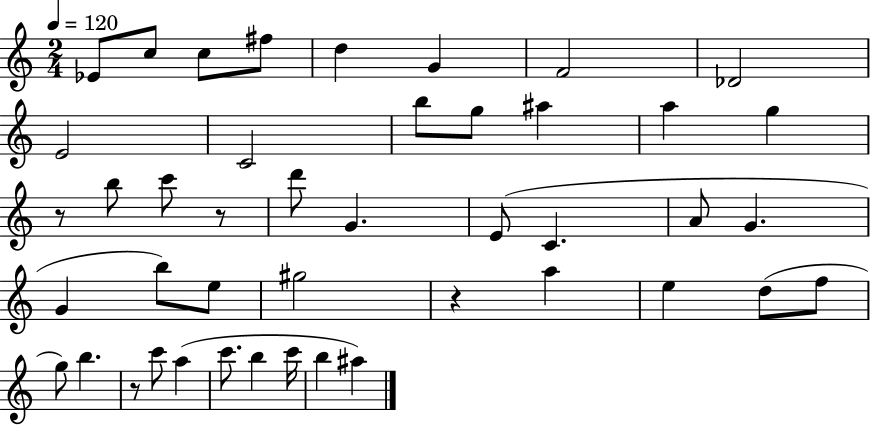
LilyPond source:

{
  \clef treble
  \numericTimeSignature
  \time 2/4
  \key c \major
  \tempo 4 = 120
  ees'8 c''8 c''8 fis''8 | d''4 g'4 | f'2 | des'2 | \break e'2 | c'2 | b''8 g''8 ais''4 | a''4 g''4 | \break r8 b''8 c'''8 r8 | d'''8 g'4. | e'8( c'4. | a'8 g'4. | \break g'4 b''8) e''8 | gis''2 | r4 a''4 | e''4 d''8( f''8 | \break g''8) b''4. | r8 c'''8 a''4( | c'''8. b''4 c'''16 | b''4 ais''4) | \break \bar "|."
}